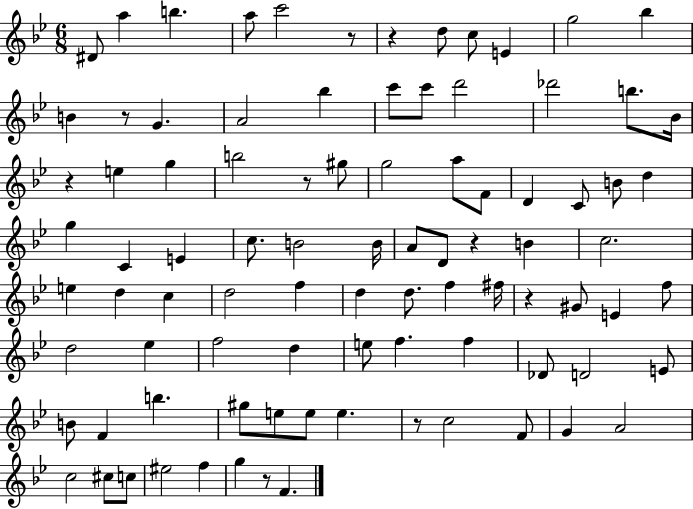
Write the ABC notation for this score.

X:1
T:
M:6/8
L:1/8
K:Bb
^D a2 =b3 | a c'4 z | z2 d c =E2 | g4 b2 |
=B2 z G3 | A4 b2 | c' c' d'4 | _d'4 =b3/2 _B/2 |
z2 =e2 g2 | =b4 z ^g | g4 a F | D2 C =B d2 |
g2 C2 =E2 | c3/2 =B4 =B/2 | A D z2 =B2 | c6 |
=e2 d2 c2 | d4 f2 | d2 d3/2 f2 ^f/2 | z2 ^G =E2 f |
d4 e2 | f4 d2 | =e f3 f2 | _D =D4 =E |
=B F2 =b3 | ^g =e =e =e3 | z c4 F | G2 A4 |
c4 ^c =c | ^e4 f2 | g2 z F3 |]